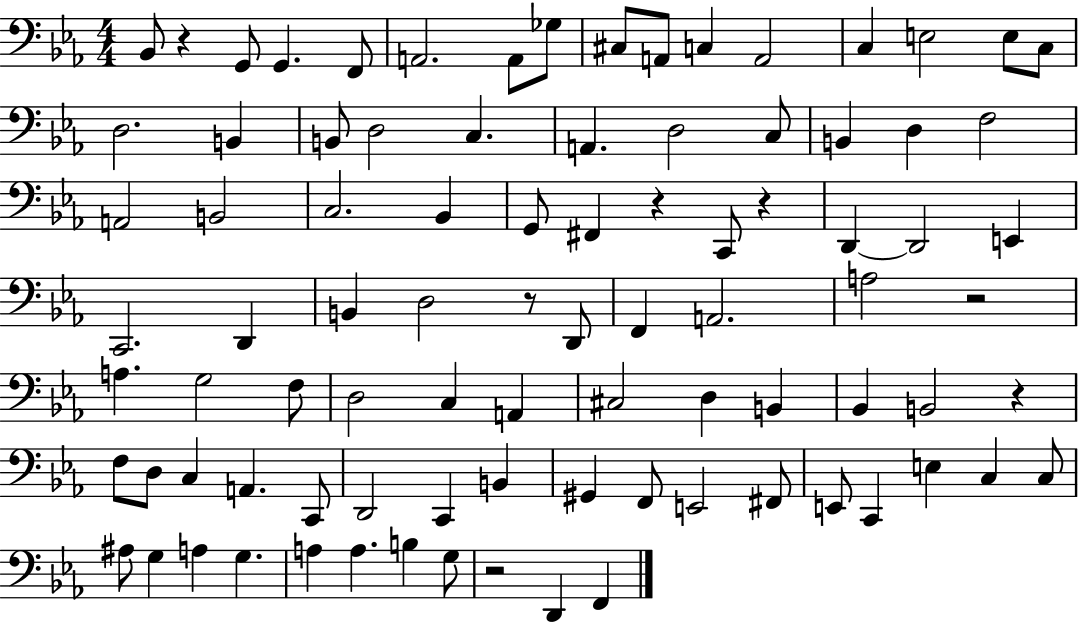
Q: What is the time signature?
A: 4/4